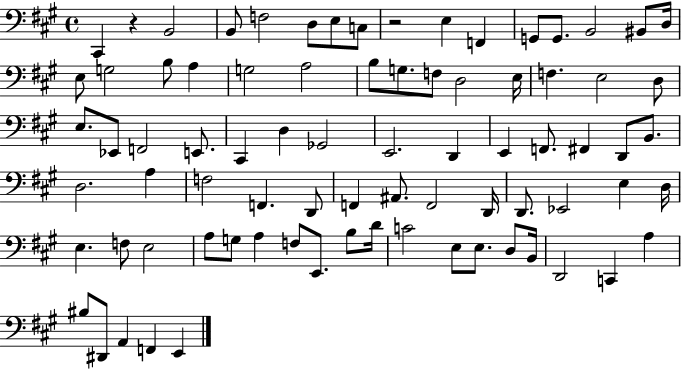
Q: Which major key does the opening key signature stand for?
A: A major